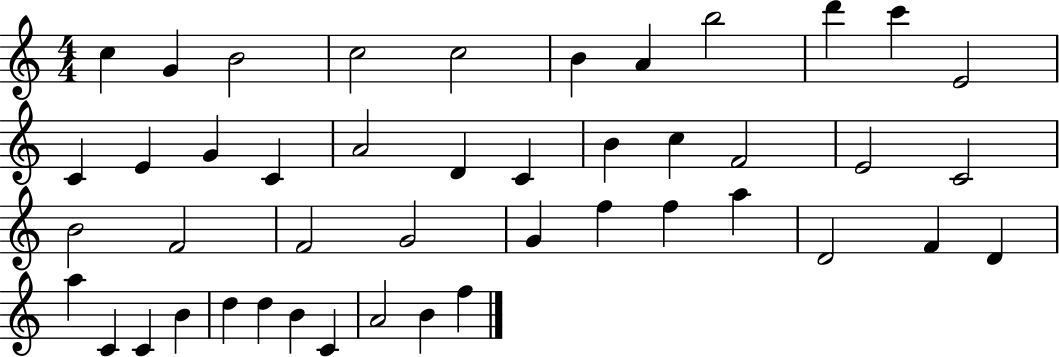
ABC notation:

X:1
T:
M:4/4
L:1/8
K:C
c2 G2 B4 | c4 c4 | B2 A2 b4 | d'2 c'2 E4 |
C2 E2 G2 C2 | A4 D2 C2 | B2 c2 F4 | E4 C4 |
B4 F4 | F4 G4 | G2 f2 f2 a2 | D4 F2 D2 |
a2 C2 C2 B2 | d2 d2 B2 C2 | A4 B2 f2 |]